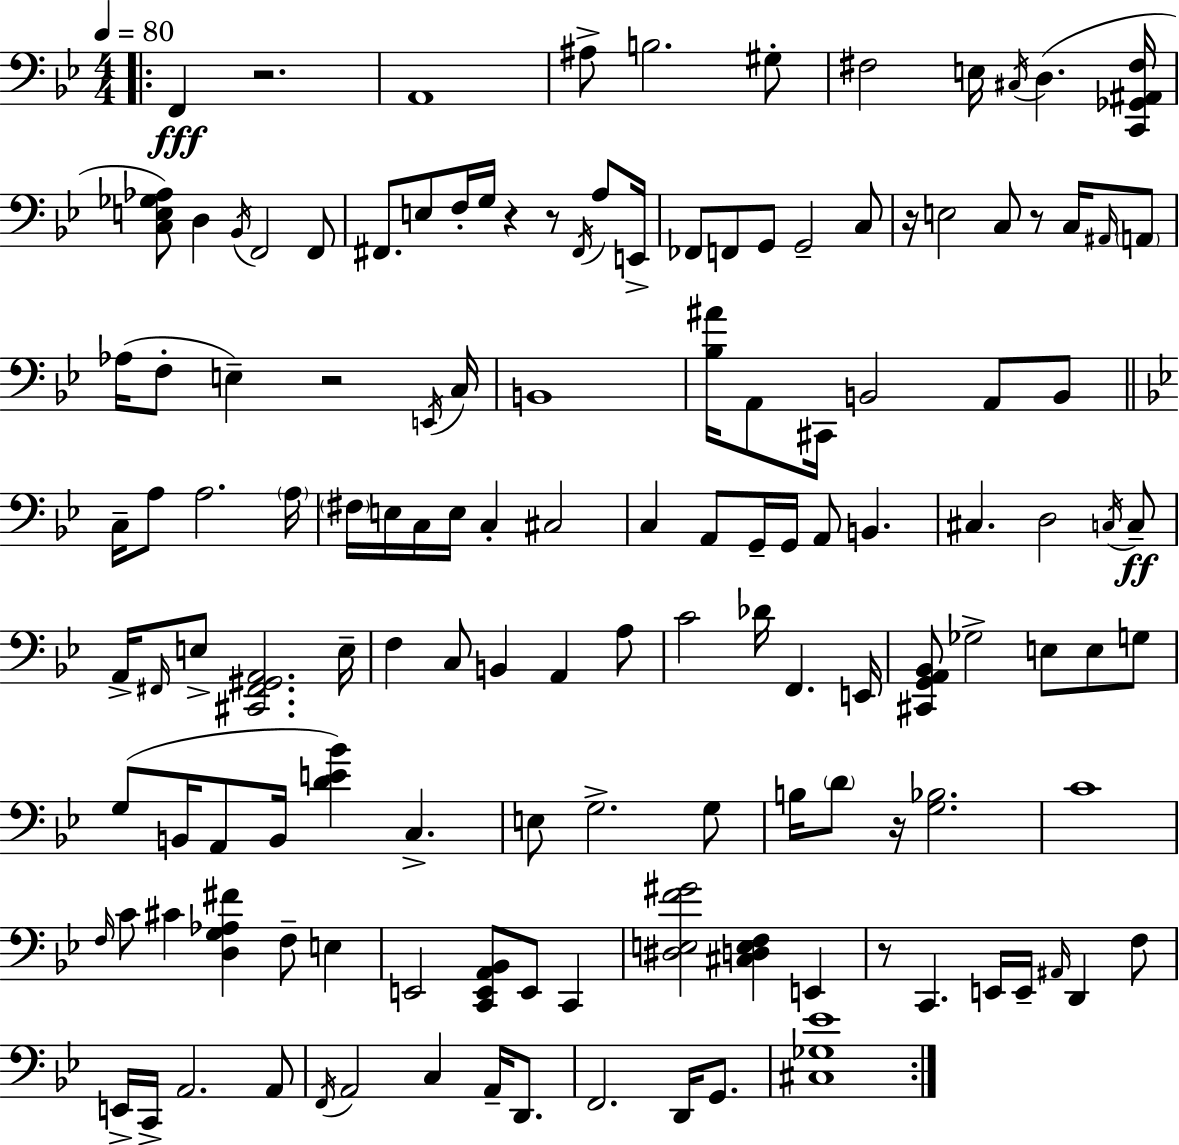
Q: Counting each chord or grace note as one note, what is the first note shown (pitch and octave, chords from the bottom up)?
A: F2